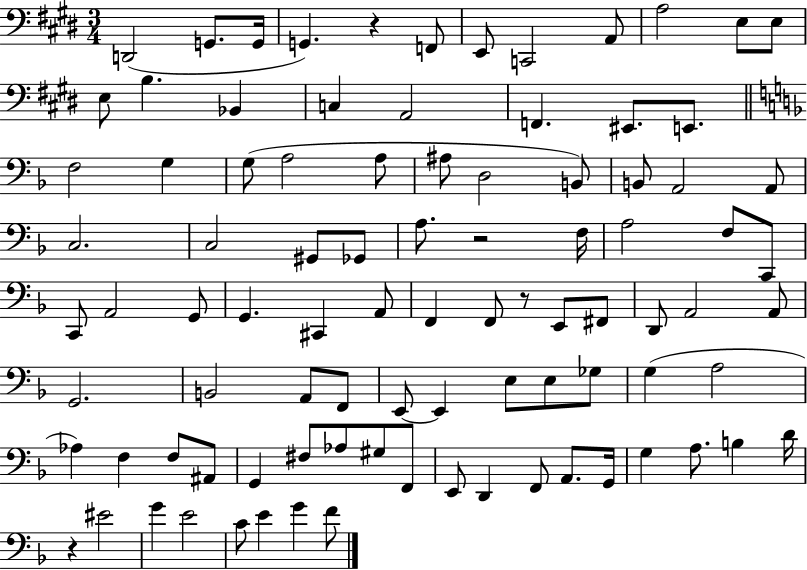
X:1
T:
M:3/4
L:1/8
K:E clef=bass
(=D,,4 =G,,3/2 =G,,/2 | =G,,3) z2 =F,, | E,, =C,,4 A,, | A,4 E, E, |
E, B,3 _B,,2 | =C,2 A,,4 | =F,,3 ^E,,3/2 =E,,3/2 ||
K:F clef=bass
F,4 G,2 | (G, A,4 A, | ^A, D,4 =B,,) | =B,, A,,4 A,, |
C,6 | C,4 ^G,, _G,, | A,3/2 z4 F,/2 | A,4 F, C,, |
C,, A,,4 G,, | G,,3 ^C,,2 A,, | F,,2 F,, z E,, ^F,, | D,, A,,4 A,, |
G,,6 | =B,,4 A,, F,, | E,,- E,,2 E, E, _G, | (G,2 A,4 |
_A,2) F,2 F, ^A,, | G,,2 ^F, _A, ^G, =F,, | E,, D,,2 F,, A,,3/2 G,,/2 | G,2 A,3/2 =B,2 D/2 |
z2 ^E4 | G2 E4 | C E2 G2 F |]